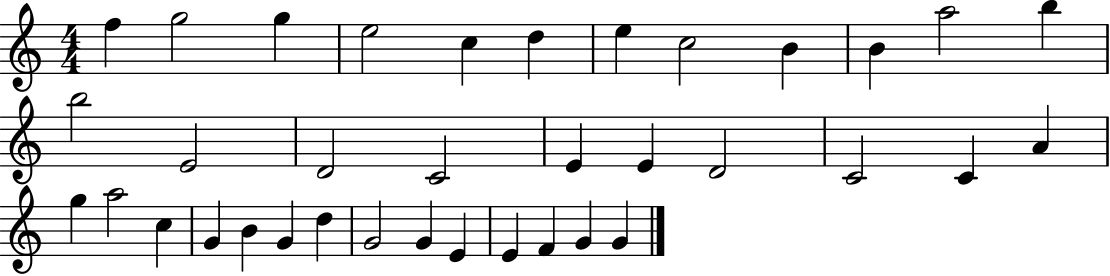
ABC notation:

X:1
T:
M:4/4
L:1/8
K:C
f2 g4 g2 | e4 c2 d2 | e2 c4 B2 | B2 a4 b2 |
b4 E4 | D4 C4 | E2 E2 D4 | C4 C2 A2 |
g2 a4 c2 | G2 B2 G2 d2 | G4 G2 E2 | E2 F2 G2 G2 |]